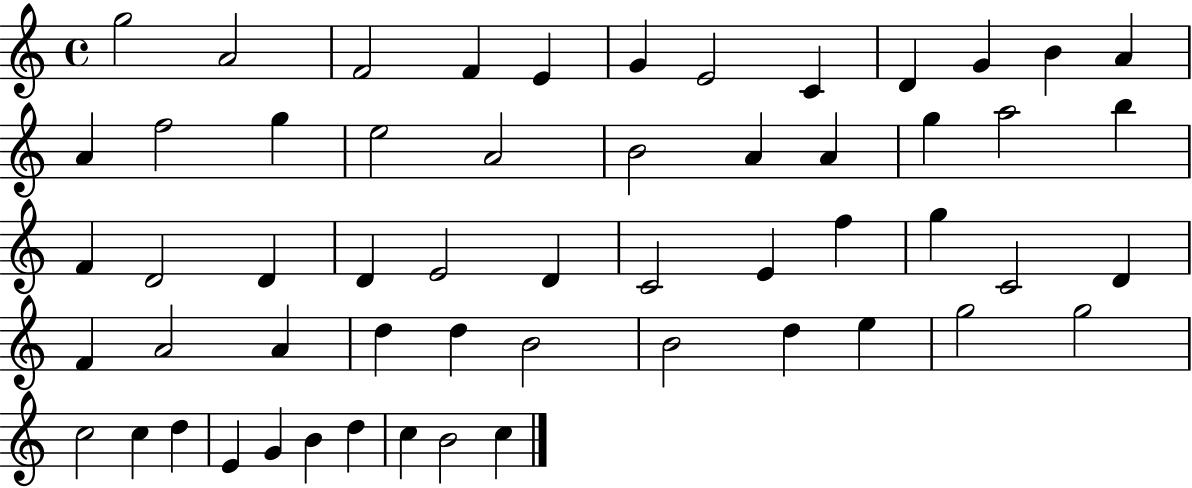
X:1
T:
M:C
L:1/8
K:C
g4 A4 | F4 F2 E2 | G2 E4 C2 | D2 G2 B2 A2 |
A2 f4 g2 | e4 A4 | B4 A2 A2 | g2 a4 b2 |
F2 D4 D2 | D2 E4 D2 | C4 E2 f2 | g2 C4 D2 |
F2 A4 A2 | d2 d2 B4 | B4 d2 e2 | g4 g4 |
c4 c2 d2 | E2 G2 B2 d2 | c2 B4 c2 |]